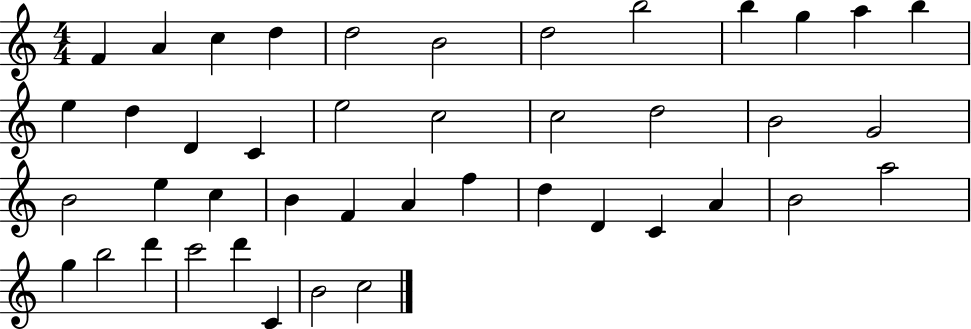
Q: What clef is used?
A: treble